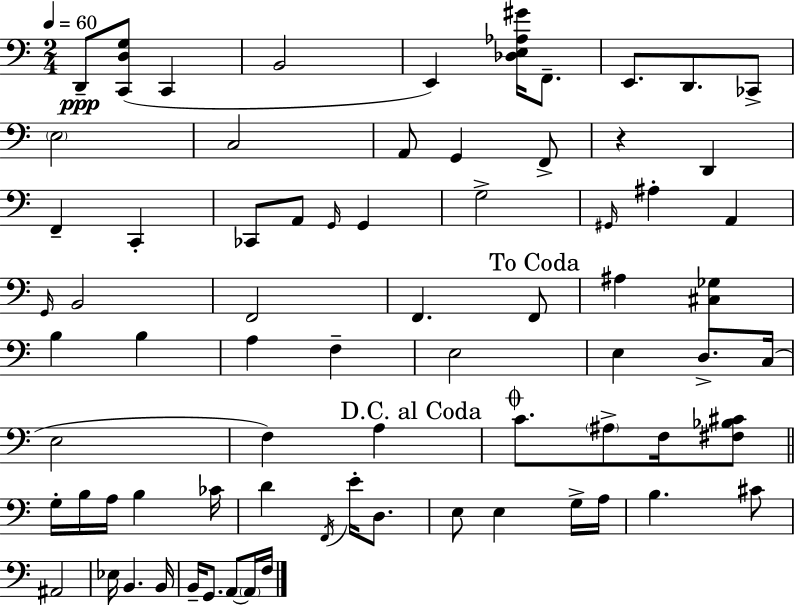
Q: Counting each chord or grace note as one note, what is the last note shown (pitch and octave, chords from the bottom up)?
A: F3